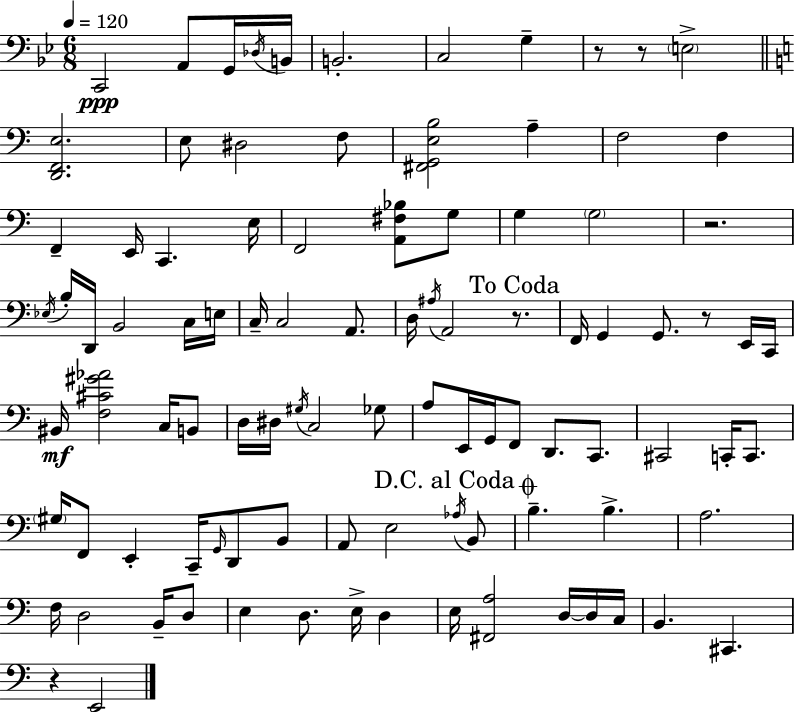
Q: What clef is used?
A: bass